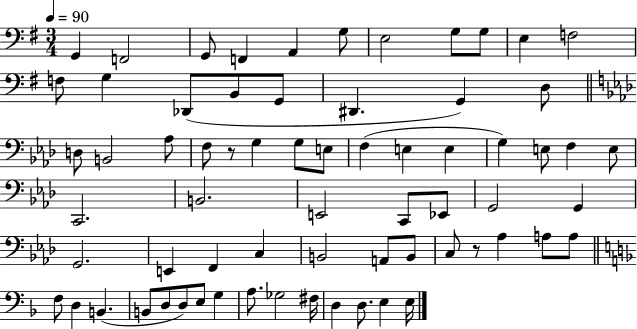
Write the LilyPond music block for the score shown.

{
  \clef bass
  \numericTimeSignature
  \time 3/4
  \key g \major
  \tempo 4 = 90
  g,4 f,2 | g,8 f,4 a,4 g8 | e2 g8 g8 | e4 f2 | \break f8 g4 des,8( b,8 g,8 | dis,4. g,4) d8 | \bar "||" \break \key aes \major d8 b,2 aes8 | f8 r8 g4 g8 e8 | f4( e4 e4 | g4) e8 f4 e8 | \break c,2. | b,2. | e,2 c,8 ees,8 | g,2 g,4 | \break g,2. | e,4 f,4 c4 | b,2 a,8 b,8 | c8 r8 aes4 a8 a8 | \break \bar "||" \break \key f \major f8 d4 b,4.( | b,8 d8 d8) e8 g4 | a8. ges2 fis16 | d4 d8. e4 e16 | \break \bar "|."
}